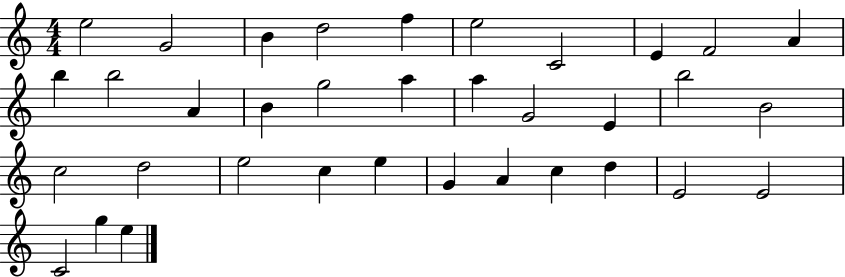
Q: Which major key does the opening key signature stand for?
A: C major